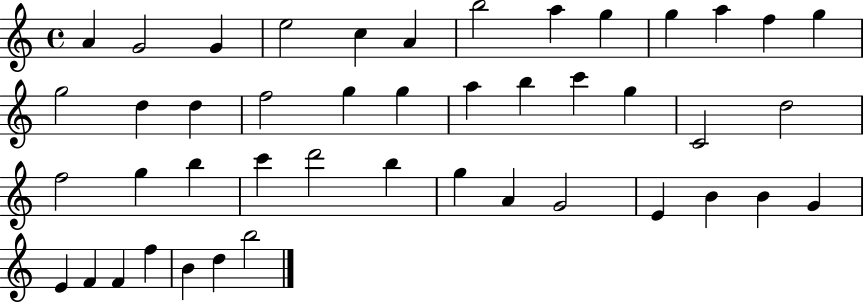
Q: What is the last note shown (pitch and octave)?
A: B5